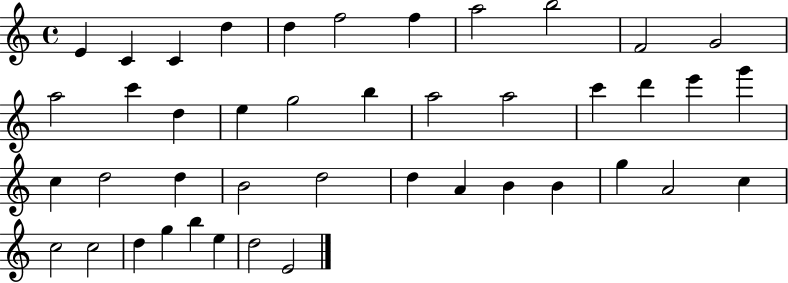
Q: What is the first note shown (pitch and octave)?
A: E4